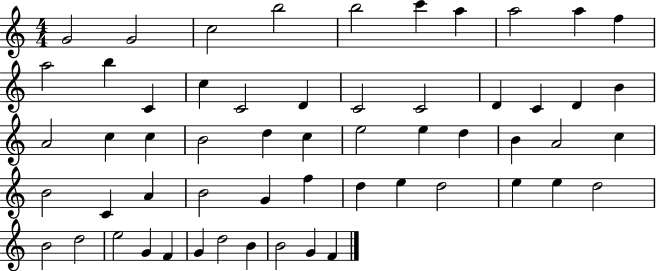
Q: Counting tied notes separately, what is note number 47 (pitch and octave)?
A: B4